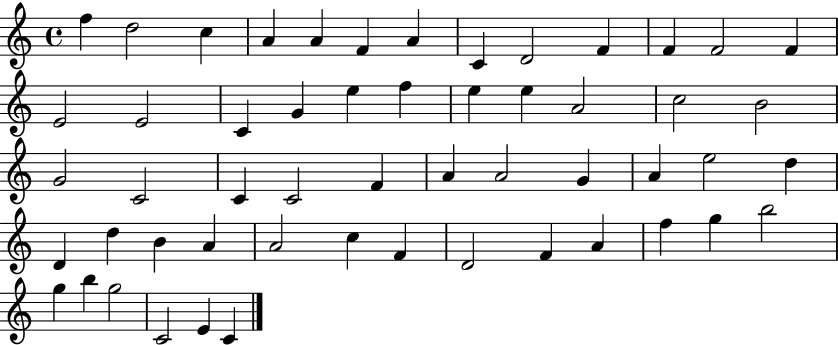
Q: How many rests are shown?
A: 0